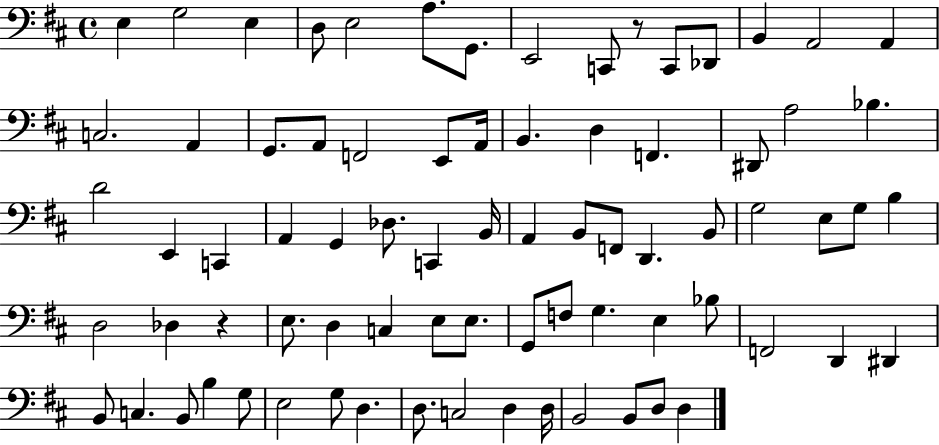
{
  \clef bass
  \time 4/4
  \defaultTimeSignature
  \key d \major
  e4 g2 e4 | d8 e2 a8. g,8. | e,2 c,8 r8 c,8 des,8 | b,4 a,2 a,4 | \break c2. a,4 | g,8. a,8 f,2 e,8 a,16 | b,4. d4 f,4. | dis,8 a2 bes4. | \break d'2 e,4 c,4 | a,4 g,4 des8. c,4 b,16 | a,4 b,8 f,8 d,4. b,8 | g2 e8 g8 b4 | \break d2 des4 r4 | e8. d4 c4 e8 e8. | g,8 f8 g4. e4 bes8 | f,2 d,4 dis,4 | \break b,8 c4. b,8 b4 g8 | e2 g8 d4. | d8. c2 d4 d16 | b,2 b,8 d8 d4 | \break \bar "|."
}